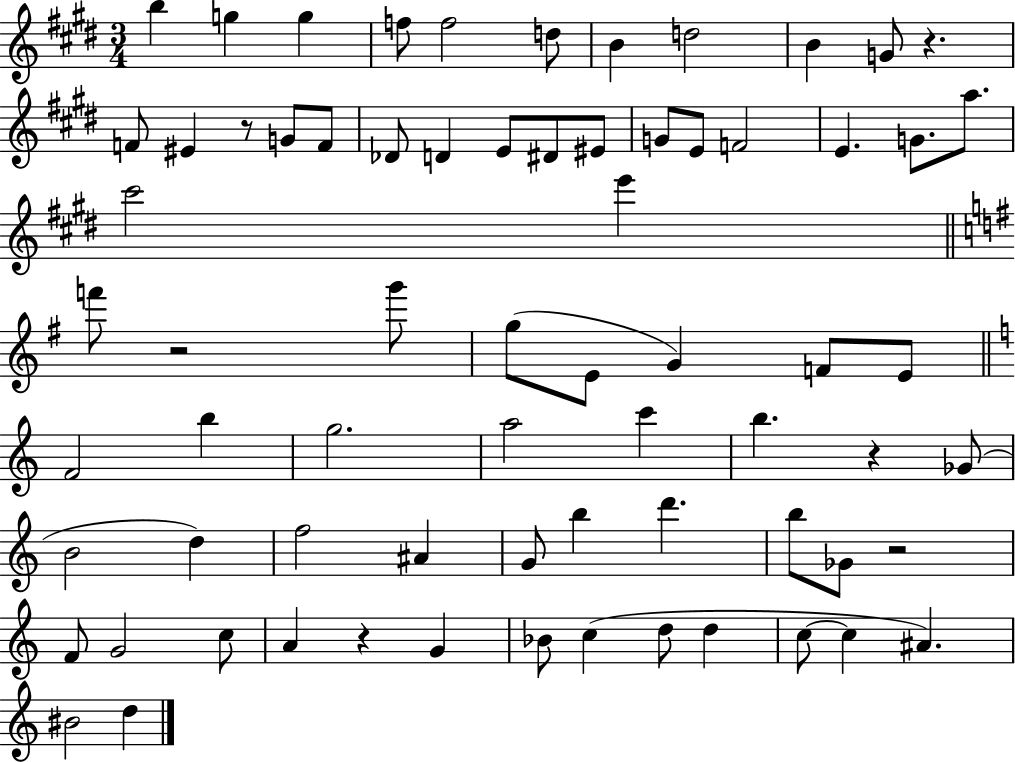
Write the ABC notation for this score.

X:1
T:
M:3/4
L:1/8
K:E
b2 =g2 =g2 | =f =f4 =d | B2 =d4 | B2 =G z3 |
=F ^E2 z =G =F | _D =D2 E ^D ^E | =G E =F4 | E3 =G3/2 a3/2 |
c'4 e'2 ||
K:Em
=f' z4 g' | (g E G2) =F E ||
K:C
F4 b2 | g6 | a4 c'2 | b3 z2 (_G |
B4 d2) | f4 ^A2 | G b2 d'3 | b _G z4 |
F G4 c | A2 z2 G2 | _B (c2 d d2 | c- c2 ^A3) |
^B4 d2 |]